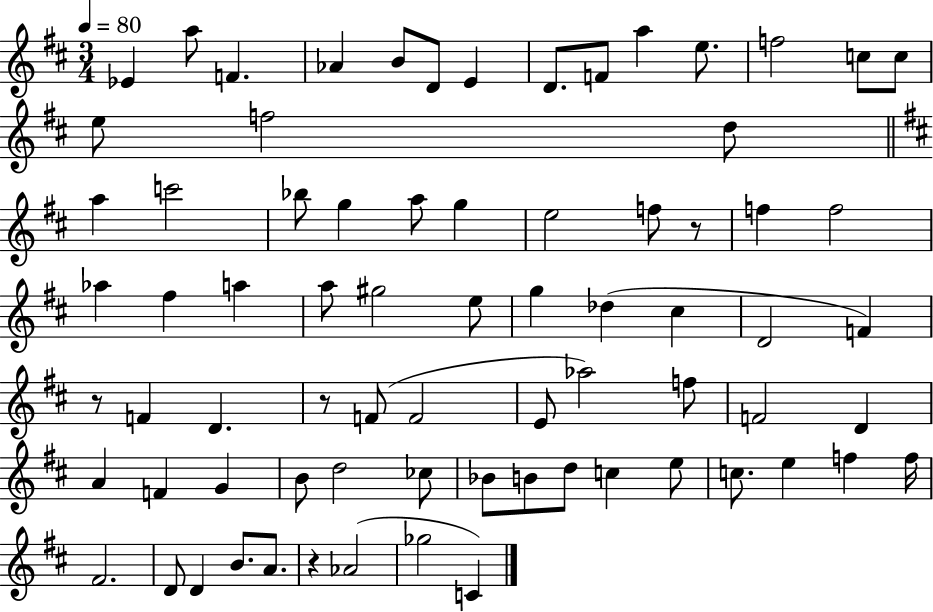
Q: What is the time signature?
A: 3/4